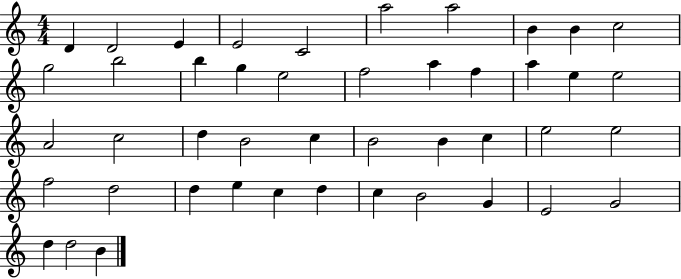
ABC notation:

X:1
T:
M:4/4
L:1/8
K:C
D2 D4 E2 | E4 C4 | a4 a4 | B2 B2 c4 |
g4 b4 | b2 g2 e4 | f4 a2 f2 | a2 e2 e4 |
A4 c4 | d2 B4 c2 | B4 B2 c2 | e4 e4 |
f4 d4 | d2 e2 c2 d2 | c2 B4 G2 | E4 G4 |
d2 d4 B2 |]